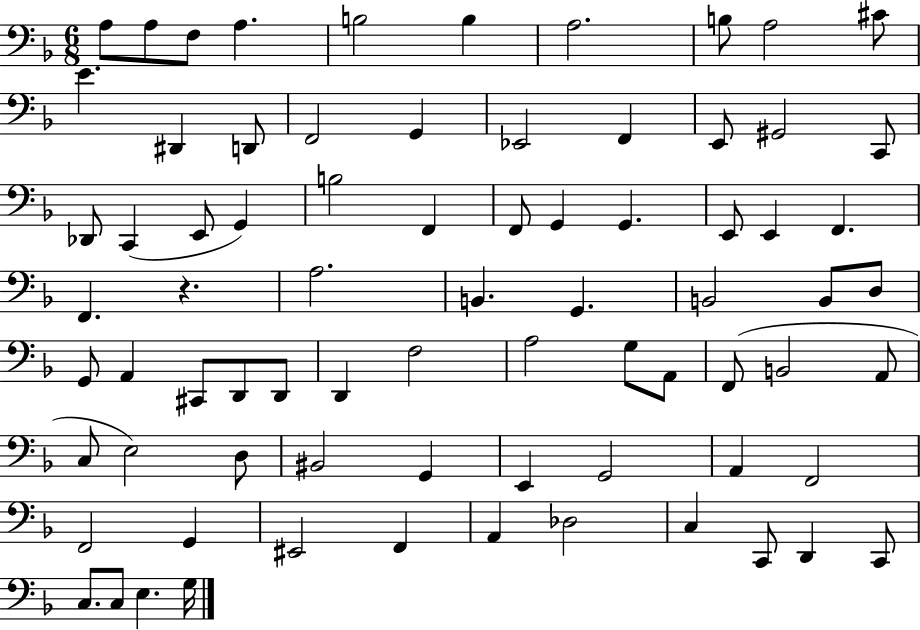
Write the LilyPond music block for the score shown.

{
  \clef bass
  \numericTimeSignature
  \time 6/8
  \key f \major
  a8 a8 f8 a4. | b2 b4 | a2. | b8 a2 cis'8 | \break e'4. dis,4 d,8 | f,2 g,4 | ees,2 f,4 | e,8 gis,2 c,8 | \break des,8 c,4( e,8 g,4) | b2 f,4 | f,8 g,4 g,4. | e,8 e,4 f,4. | \break f,4. r4. | a2. | b,4. g,4. | b,2 b,8 d8 | \break g,8 a,4 cis,8 d,8 d,8 | d,4 f2 | a2 g8 a,8 | f,8( b,2 a,8 | \break c8 e2) d8 | bis,2 g,4 | e,4 g,2 | a,4 f,2 | \break f,2 g,4 | eis,2 f,4 | a,4 des2 | c4 c,8 d,4 c,8 | \break c8. c8 e4. g16 | \bar "|."
}